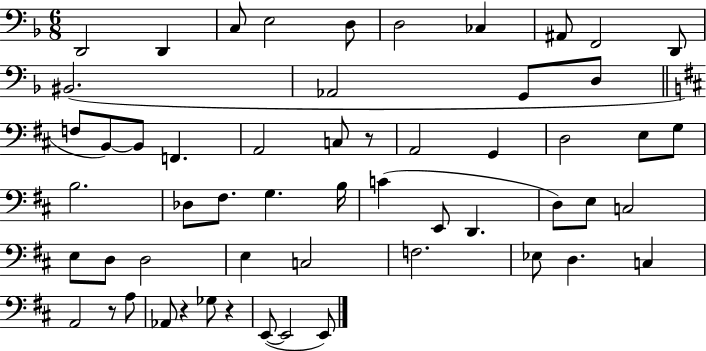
D2/h D2/q C3/e E3/h D3/e D3/h Cb3/q A#2/e F2/h D2/e B#2/h. Ab2/h G2/e D3/e F3/e B2/e B2/e F2/q. A2/h C3/e R/e A2/h G2/q D3/h E3/e G3/e B3/h. Db3/e F#3/e. G3/q. B3/s C4/q E2/e D2/q. D3/e E3/e C3/h E3/e D3/e D3/h E3/q C3/h F3/h. Eb3/e D3/q. C3/q A2/h R/e A3/e Ab2/e R/q Gb3/e R/q E2/e E2/h E2/e